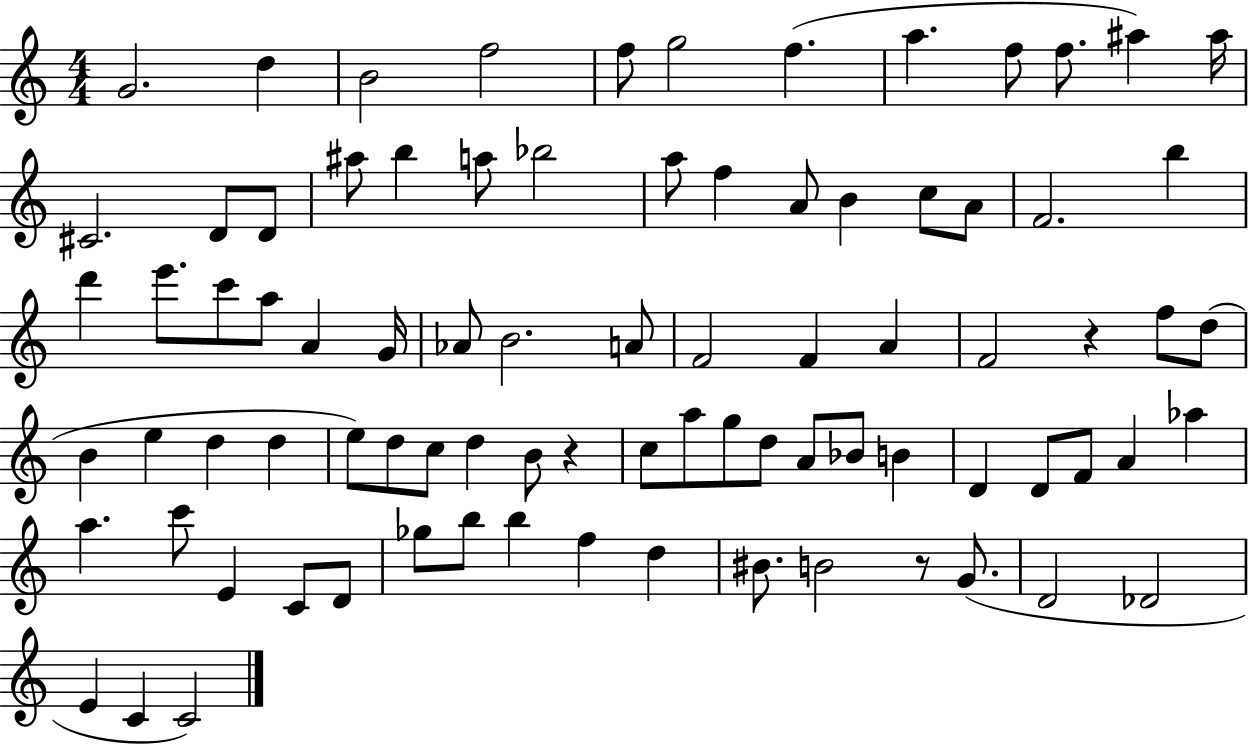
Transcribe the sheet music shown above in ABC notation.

X:1
T:
M:4/4
L:1/8
K:C
G6 d2 | B4 f4 | f g4 (f3 | a3 f f3/2 ^a2) ^a/2 |
^C6 D D | ^a b2 =a _b4 | a f2 A B2 c A | F6 b2 |
d'2 e'3/2 c' a A2 G/2 | _A B6 =A | F4 F2 A2 | F4 z2 f (d |
B2 e2 d2 d2 | e) d c d2 B z2 | c a g d A _B =B2 | D2 D F A2 _a2 |
a3 c' E2 C D | _g b b2 f2 d2 | ^B3/2 =B4 z (G3/2 | D4 _D4 |
E2 C2 C4) |]